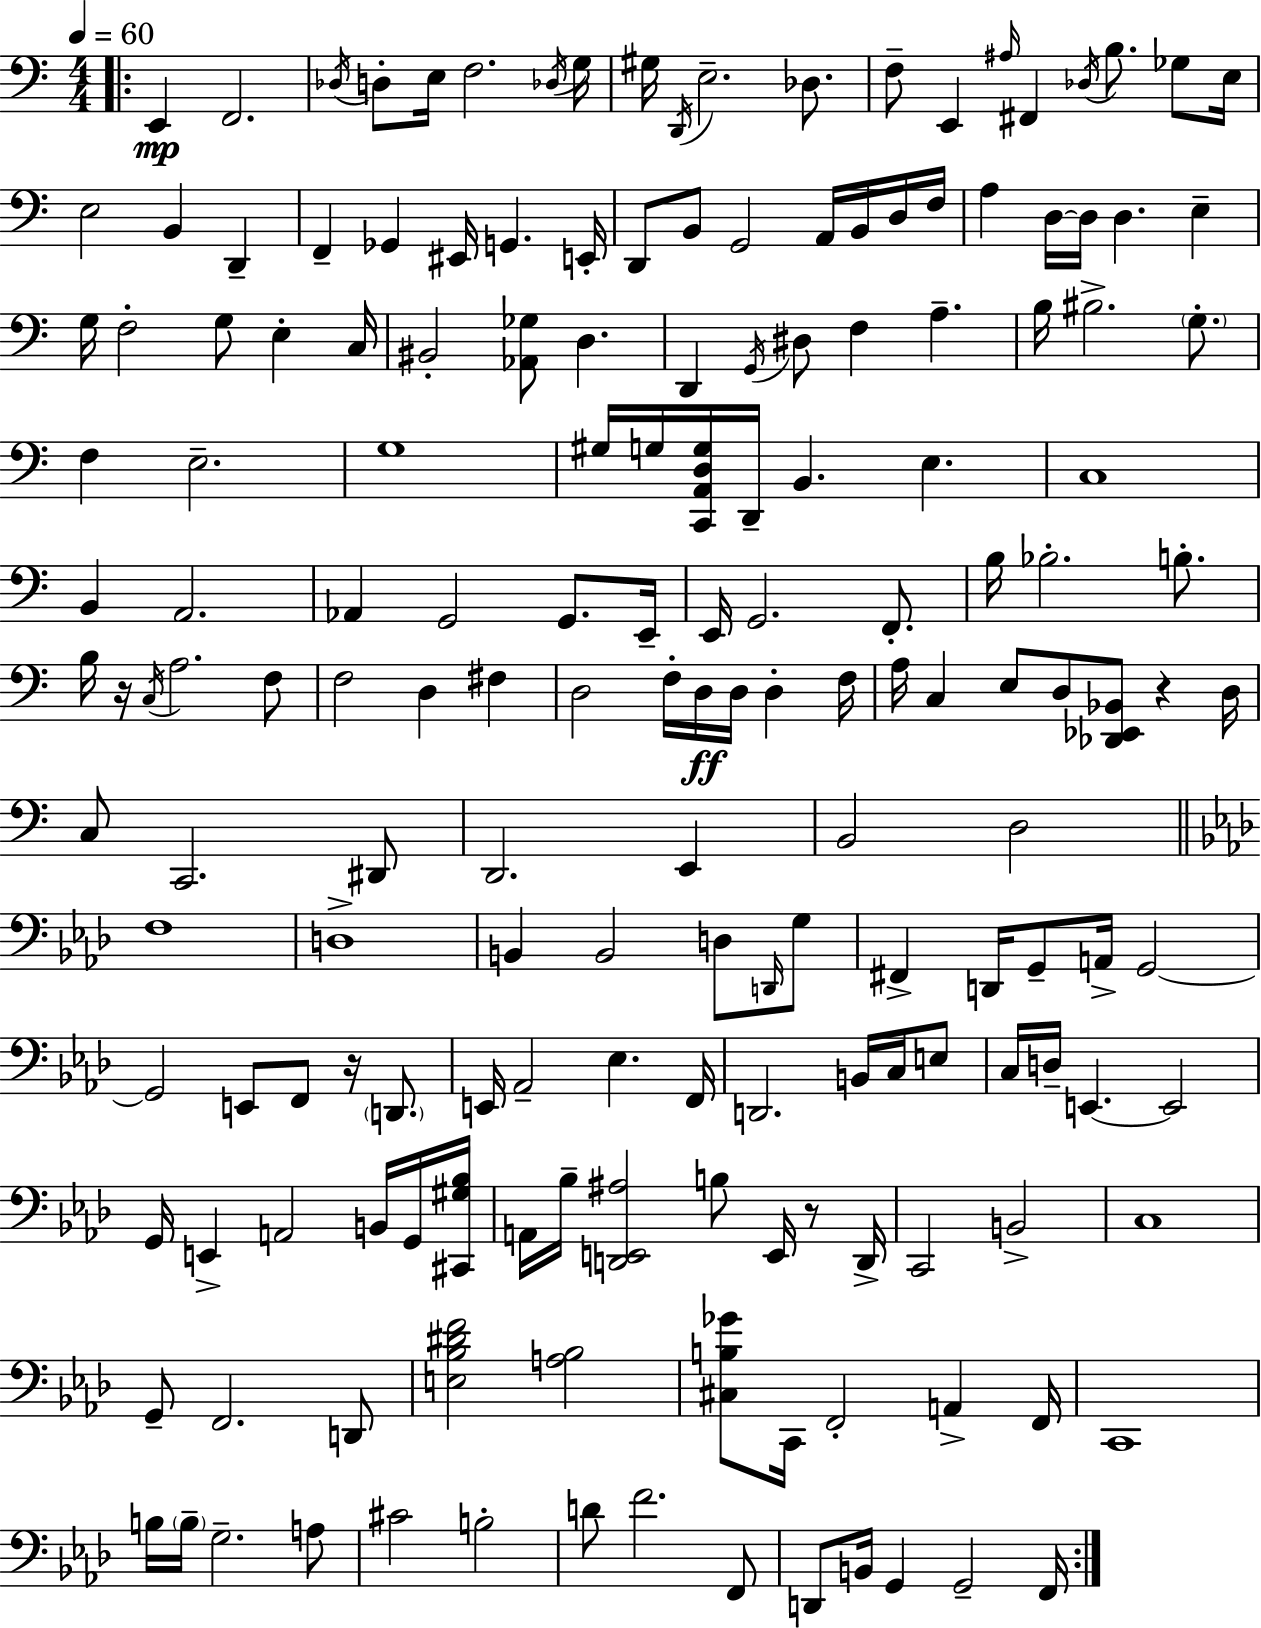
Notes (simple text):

E2/q F2/h. {Db3/s} D3/e E3/s F3/h. {Db3/s} G3/s G#3/s {D2/s} E3/h. Db3/e. F3/e E2/q {A#3/s} F#2/q {Db3/s} B3/e. Gb3/e E3/s E3/h B2/q D2/q F2/q Gb2/q E#2/s G2/q. E2/s D2/e B2/e G2/h A2/s B2/s D3/s F3/s A3/q D3/s D3/s D3/q. E3/q G3/s F3/h G3/e E3/q C3/s B#2/h [Ab2,Gb3]/e D3/q. D2/q {G2/s} D#3/e F3/q A3/q. B3/s B#3/h. G3/e. F3/q E3/h. G3/w G#3/s G3/s [C2,A2,D3,G3]/s D2/s B2/q. E3/q. C3/w B2/q A2/h. Ab2/q G2/h G2/e. E2/s E2/s G2/h. F2/e. B3/s Bb3/h. B3/e. B3/s R/s {C3/s} A3/h. F3/e F3/h D3/q F#3/q D3/h F3/s D3/s D3/s D3/q F3/s A3/s C3/q E3/e D3/e [Db2,Eb2,Bb2]/e R/q D3/s C3/e C2/h. D#2/e D2/h. E2/q B2/h D3/h F3/w D3/w B2/q B2/h D3/e {D2/s} G3/e F#2/q D2/s G2/e A2/s G2/h G2/h E2/e F2/e R/s D2/e. E2/s Ab2/h Eb3/q. F2/s D2/h. B2/s C3/s E3/e C3/s D3/s E2/q. E2/h G2/s E2/q A2/h B2/s G2/s [C#2,G#3,Bb3]/s A2/s Bb3/s [D2,E2,A#3]/h B3/e E2/s R/e D2/s C2/h B2/h C3/w G2/e F2/h. D2/e [E3,Bb3,D#4,F4]/h [A3,Bb3]/h [C#3,B3,Gb4]/e C2/s F2/h A2/q F2/s C2/w B3/s B3/s G3/h. A3/e C#4/h B3/h D4/e F4/h. F2/e D2/e B2/s G2/q G2/h F2/s